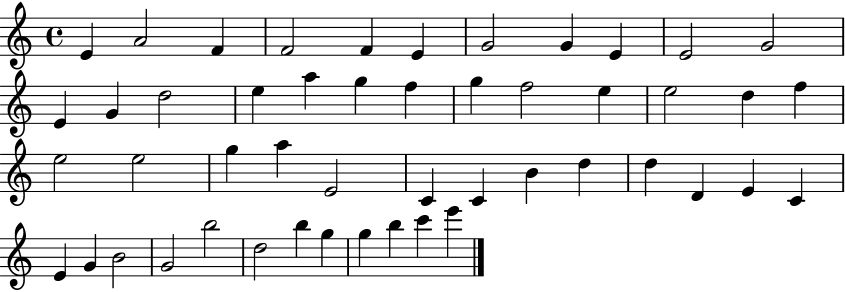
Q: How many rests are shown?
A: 0